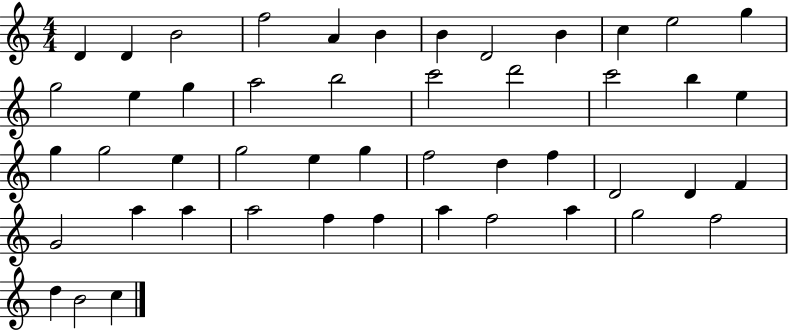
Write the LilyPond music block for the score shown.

{
  \clef treble
  \numericTimeSignature
  \time 4/4
  \key c \major
  d'4 d'4 b'2 | f''2 a'4 b'4 | b'4 d'2 b'4 | c''4 e''2 g''4 | \break g''2 e''4 g''4 | a''2 b''2 | c'''2 d'''2 | c'''2 b''4 e''4 | \break g''4 g''2 e''4 | g''2 e''4 g''4 | f''2 d''4 f''4 | d'2 d'4 f'4 | \break g'2 a''4 a''4 | a''2 f''4 f''4 | a''4 f''2 a''4 | g''2 f''2 | \break d''4 b'2 c''4 | \bar "|."
}